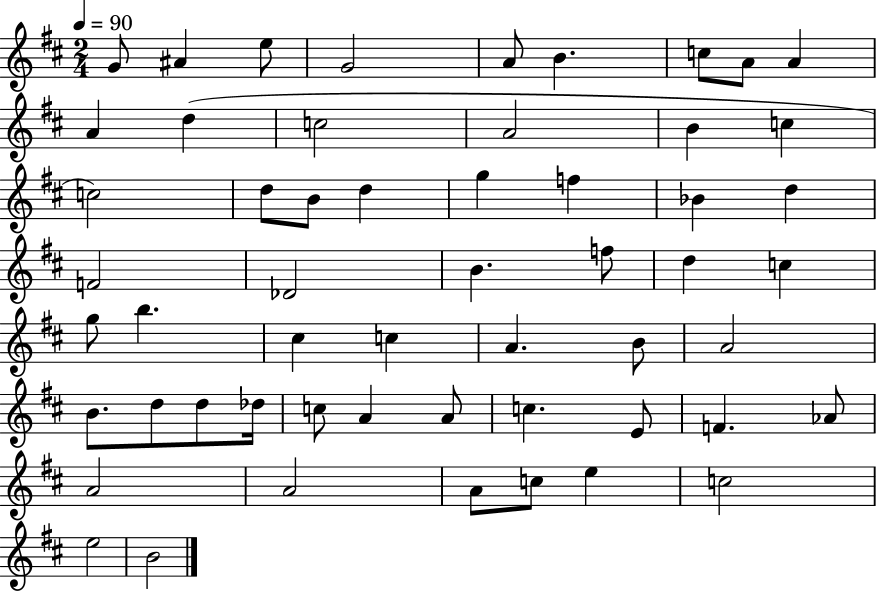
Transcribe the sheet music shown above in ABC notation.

X:1
T:
M:2/4
L:1/8
Q:1/4=90
K:D
G ^A2 e | G4 | A B3 | =c A A2 |
A2 (d2 | =c4 | A4 | B2 =c2 |
=c4) | d B d2 | g2 =f2 | _B2 d2 |
=F4 | _D4 | B3 =f | d2 =c2 |
g b3 | c2 =c2 | A3 B | A4 |
B3/2 d d _d/2 | =c A2 A | =c3 E | =F3 _A |
A4 | A4 | A =c e2 | =c4 |
e4 | B4 |]